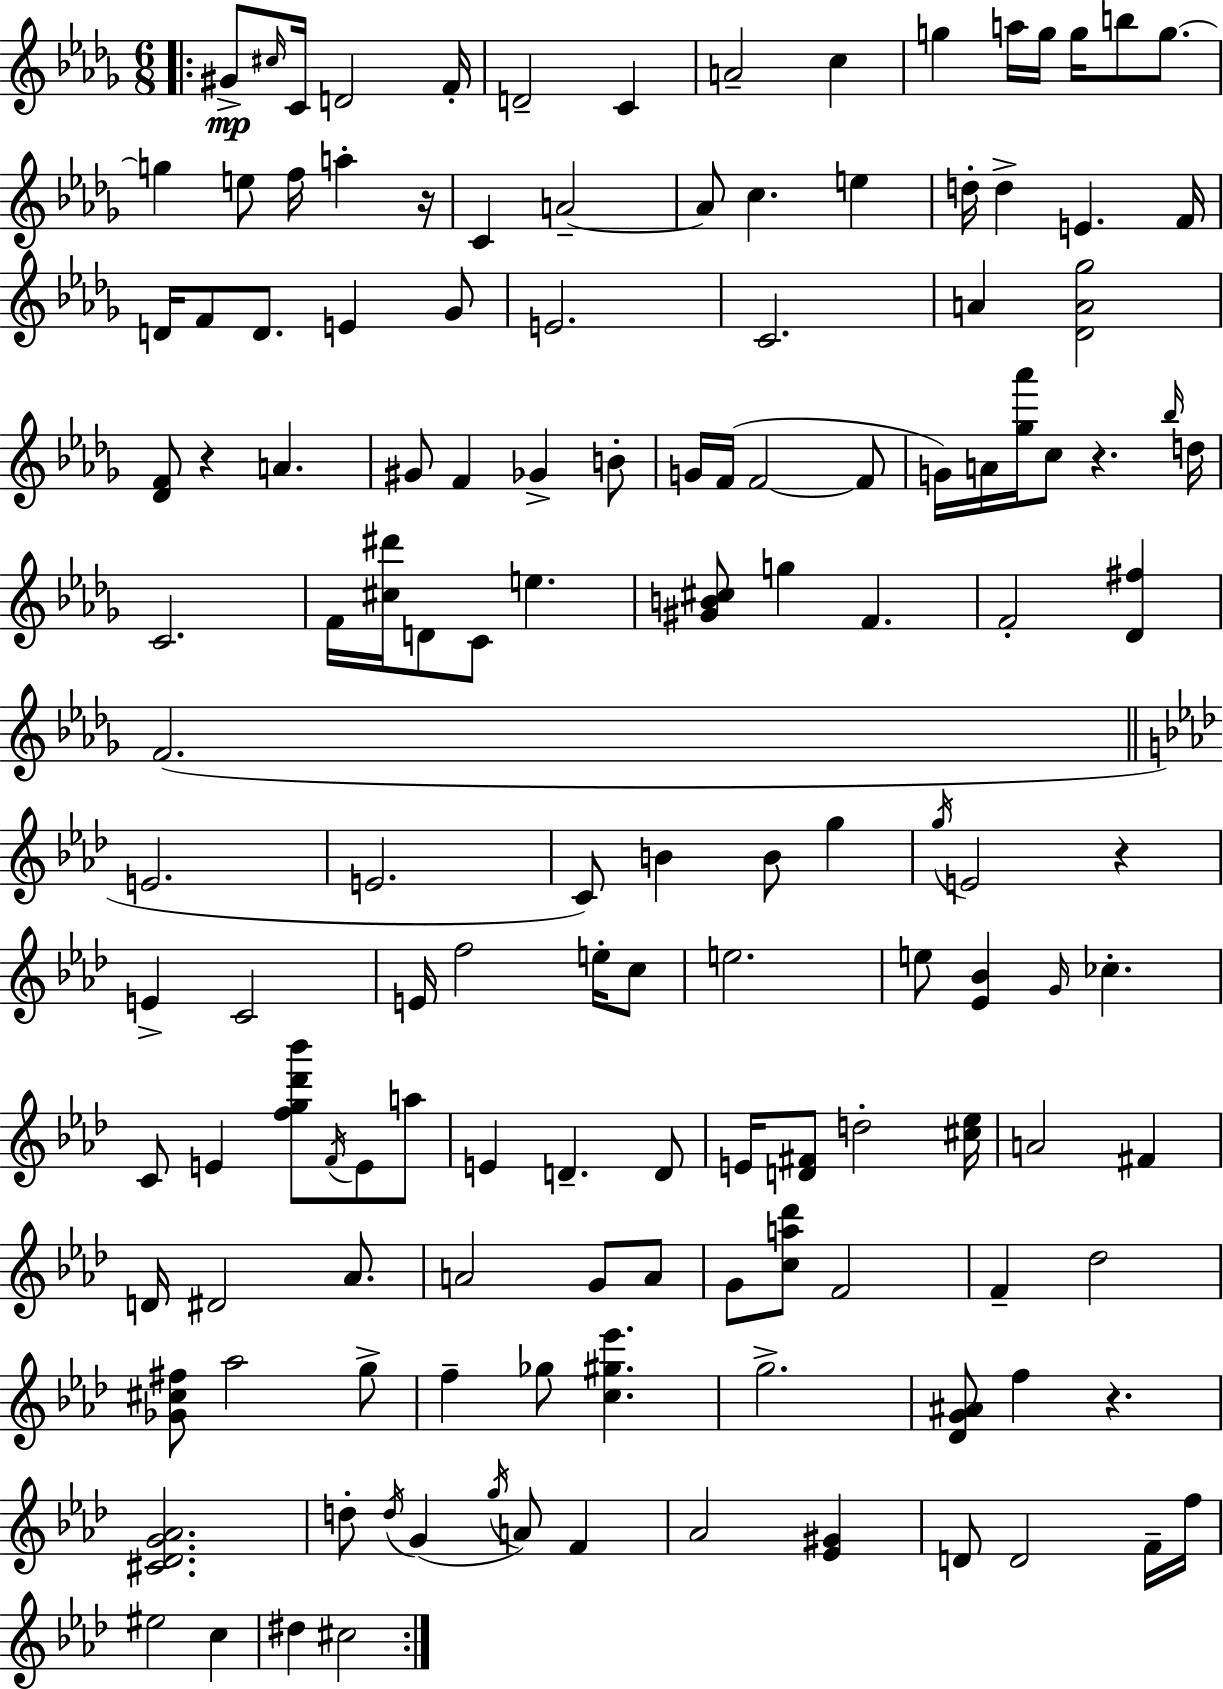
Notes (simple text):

G#4/e {C#5/s} C4/s D4/h F4/s D4/h C4/q A4/h C5/q G5/q A5/s G5/s G5/s B5/e G5/e. G5/q E5/e F5/s A5/q R/s C4/q A4/h A4/e C5/q. E5/q D5/s D5/q E4/q. F4/s D4/s F4/e D4/e. E4/q Gb4/e E4/h. C4/h. A4/q [Db4,A4,Gb5]/h [Db4,F4]/e R/q A4/q. G#4/e F4/q Gb4/q B4/e G4/s F4/s F4/h F4/e G4/s A4/s [Gb5,Ab6]/s C5/e R/q. {Bb5/s} D5/s C4/h. F4/s [C#5,D#6]/s D4/e C4/e E5/q. [G#4,B4,C#5]/e G5/q F4/q. F4/h [Db4,F#5]/q F4/h. E4/h. E4/h. C4/e B4/q B4/e G5/q {G5/s} E4/h R/q E4/q C4/h E4/s F5/h E5/s C5/e E5/h. E5/e [Eb4,Bb4]/q {G4/s} Cb5/q. C4/e E4/q [F5,G5,Db6,Bb6]/e {F4/s} E4/e A5/e E4/q D4/q. D4/e E4/s [D4,F#4]/e D5/h [C#5,Eb5]/s A4/h F#4/q D4/s D#4/h Ab4/e. A4/h G4/e A4/e G4/e [C5,A5,Db6]/e F4/h F4/q Db5/h [Gb4,C#5,F#5]/e Ab5/h G5/e F5/q Gb5/e [C5,G#5,Eb6]/q. G5/h. [Db4,G4,A#4]/e F5/q R/q. [C#4,Db4,G4,Ab4]/h. D5/e {D5/s} G4/q {G5/s} A4/e F4/q Ab4/h [Eb4,G#4]/q D4/e D4/h F4/s F5/s E#5/h C5/q D#5/q C#5/h